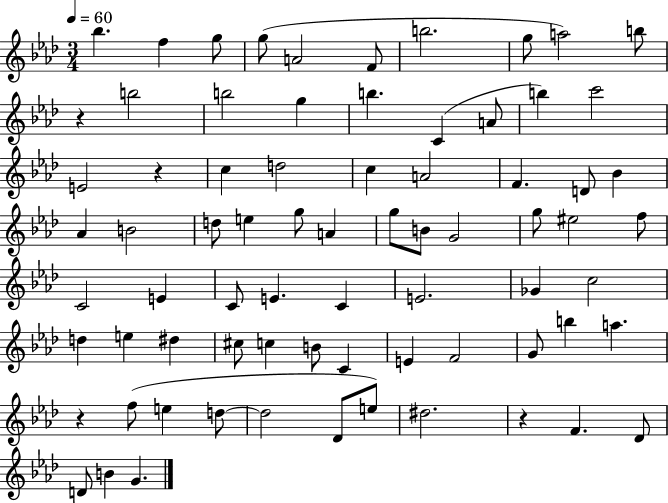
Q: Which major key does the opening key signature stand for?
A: Ab major